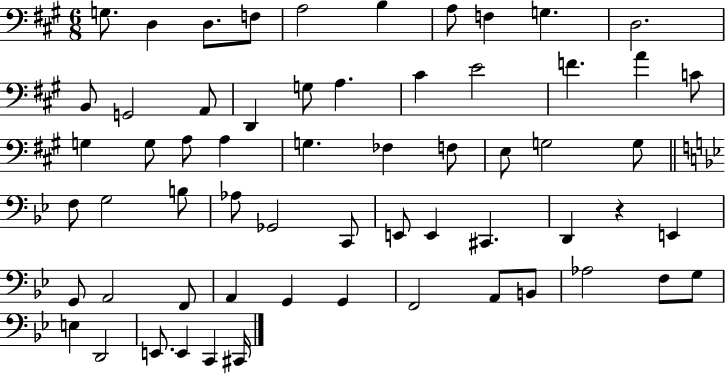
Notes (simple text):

G3/e. D3/q D3/e. F3/e A3/h B3/q A3/e F3/q G3/q. D3/h. B2/e G2/h A2/e D2/q G3/e A3/q. C#4/q E4/h F4/q. A4/q C4/e G3/q G3/e A3/e A3/q G3/q. Fb3/q F3/e E3/e G3/h G3/e F3/e G3/h B3/e Ab3/e Gb2/h C2/e E2/e E2/q C#2/q. D2/q R/q E2/q G2/e A2/h F2/e A2/q G2/q G2/q F2/h A2/e B2/e Ab3/h F3/e G3/e E3/q D2/h E2/e. E2/q C2/q C#2/s